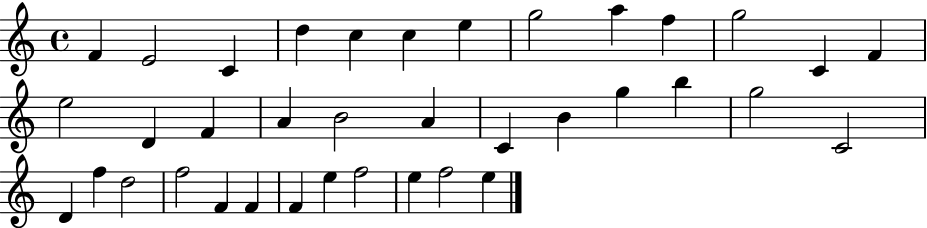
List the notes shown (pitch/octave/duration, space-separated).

F4/q E4/h C4/q D5/q C5/q C5/q E5/q G5/h A5/q F5/q G5/h C4/q F4/q E5/h D4/q F4/q A4/q B4/h A4/q C4/q B4/q G5/q B5/q G5/h C4/h D4/q F5/q D5/h F5/h F4/q F4/q F4/q E5/q F5/h E5/q F5/h E5/q